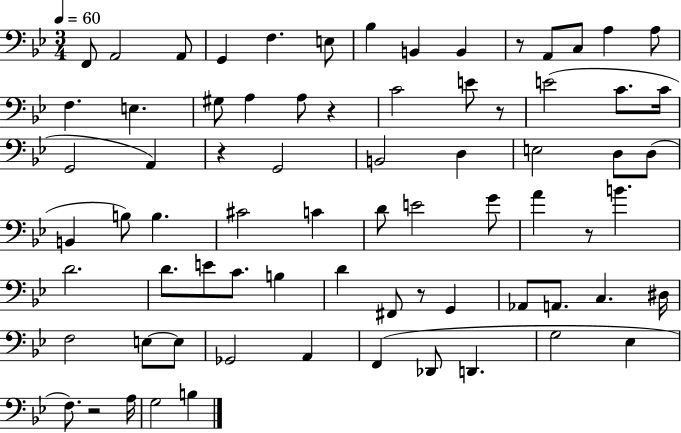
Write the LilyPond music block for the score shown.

{
  \clef bass
  \numericTimeSignature
  \time 3/4
  \key bes \major
  \tempo 4 = 60
  f,8 a,2 a,8 | g,4 f4. e8 | bes4 b,4 b,4 | r8 a,8 c8 a4 a8 | \break f4. e4. | gis8 a4 a8 r4 | c'2 e'8 r8 | e'2( c'8. c'16 | \break g,2 a,4) | r4 g,2 | b,2 d4 | e2 d8 d8( | \break b,4 b8) b4. | cis'2 c'4 | d'8 e'2 g'8 | a'4 r8 b'4. | \break d'2. | d'8. e'8 c'8. b4 | d'4 fis,8 r8 g,4 | aes,8 a,8. c4. dis16 | \break f2 e8~ e8 | ges,2 a,4 | f,4( des,8 d,4. | g2 ees4 | \break f8.) r2 a16 | g2 b4 | \bar "|."
}